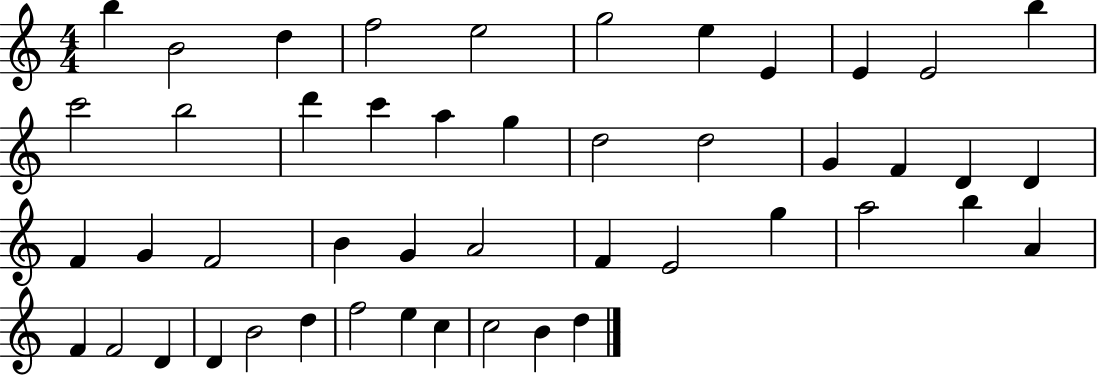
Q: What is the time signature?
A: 4/4